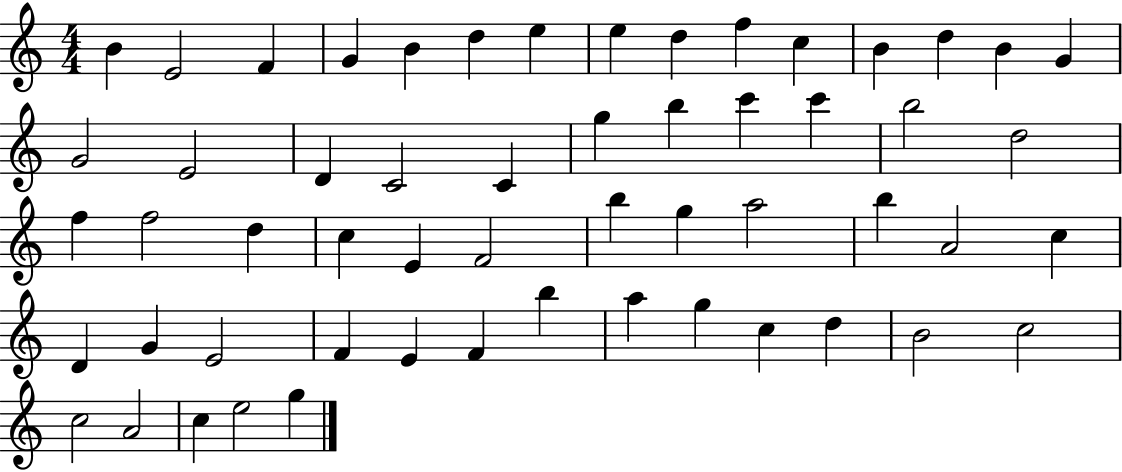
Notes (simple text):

B4/q E4/h F4/q G4/q B4/q D5/q E5/q E5/q D5/q F5/q C5/q B4/q D5/q B4/q G4/q G4/h E4/h D4/q C4/h C4/q G5/q B5/q C6/q C6/q B5/h D5/h F5/q F5/h D5/q C5/q E4/q F4/h B5/q G5/q A5/h B5/q A4/h C5/q D4/q G4/q E4/h F4/q E4/q F4/q B5/q A5/q G5/q C5/q D5/q B4/h C5/h C5/h A4/h C5/q E5/h G5/q